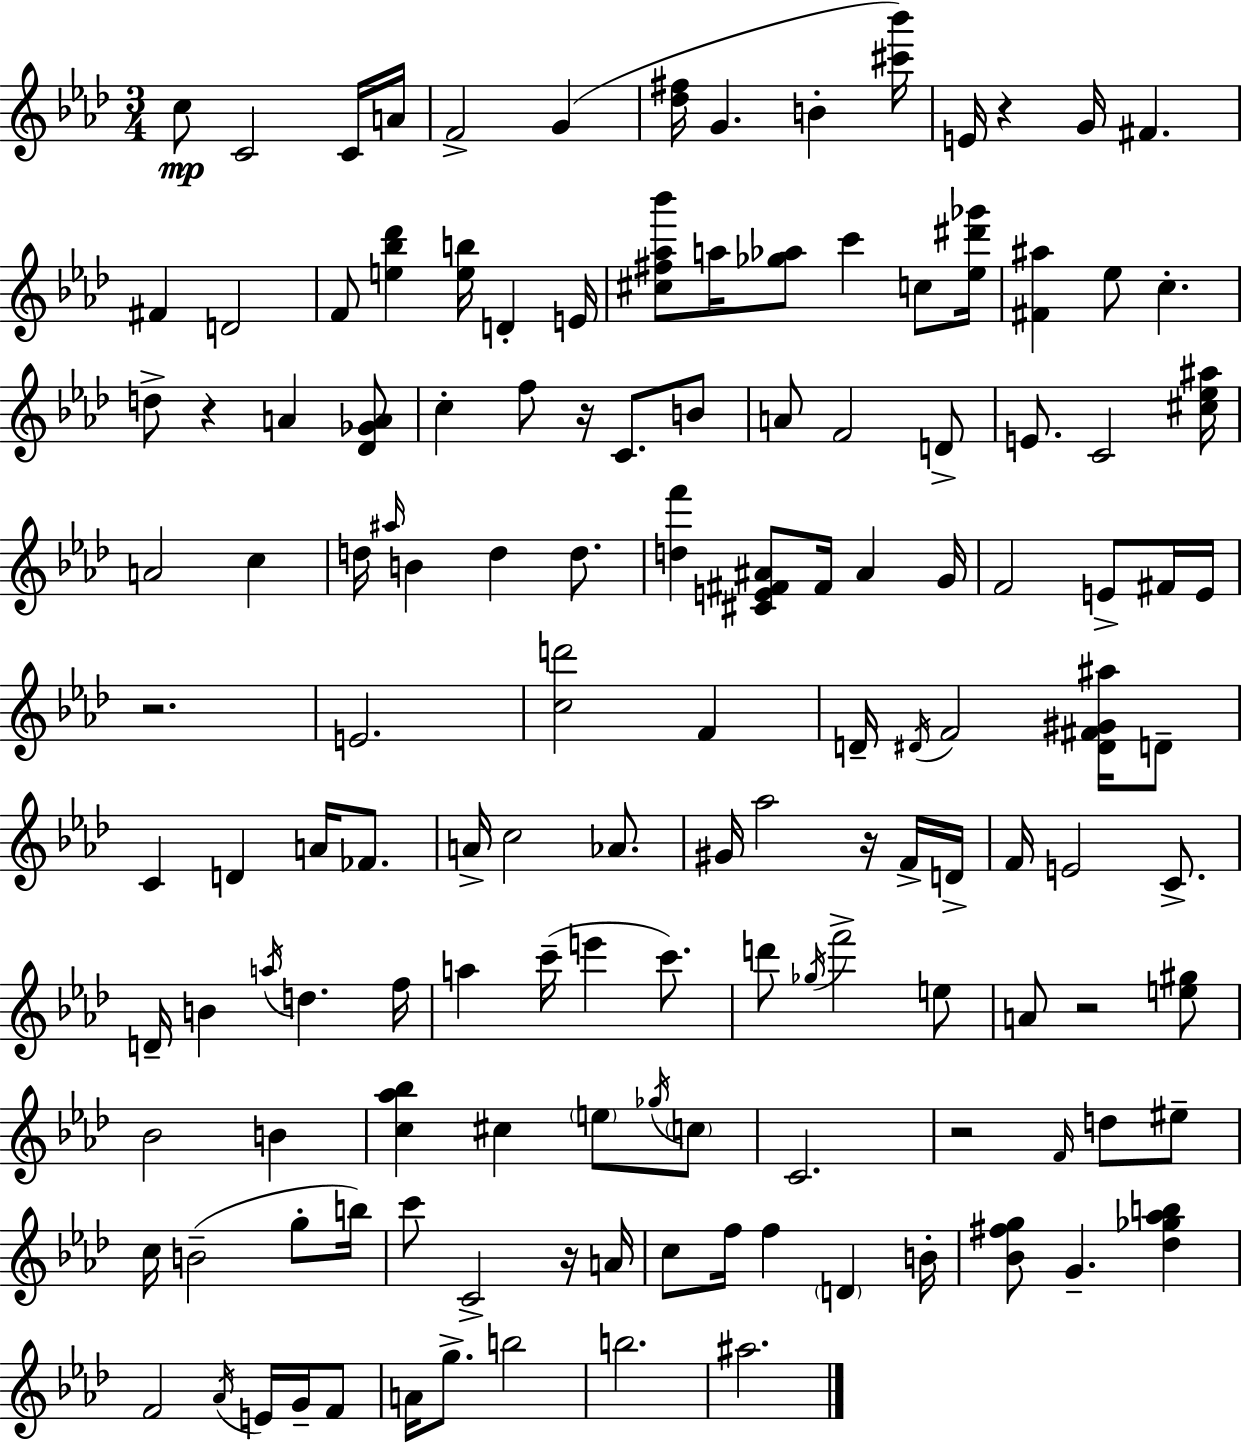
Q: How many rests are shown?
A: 8